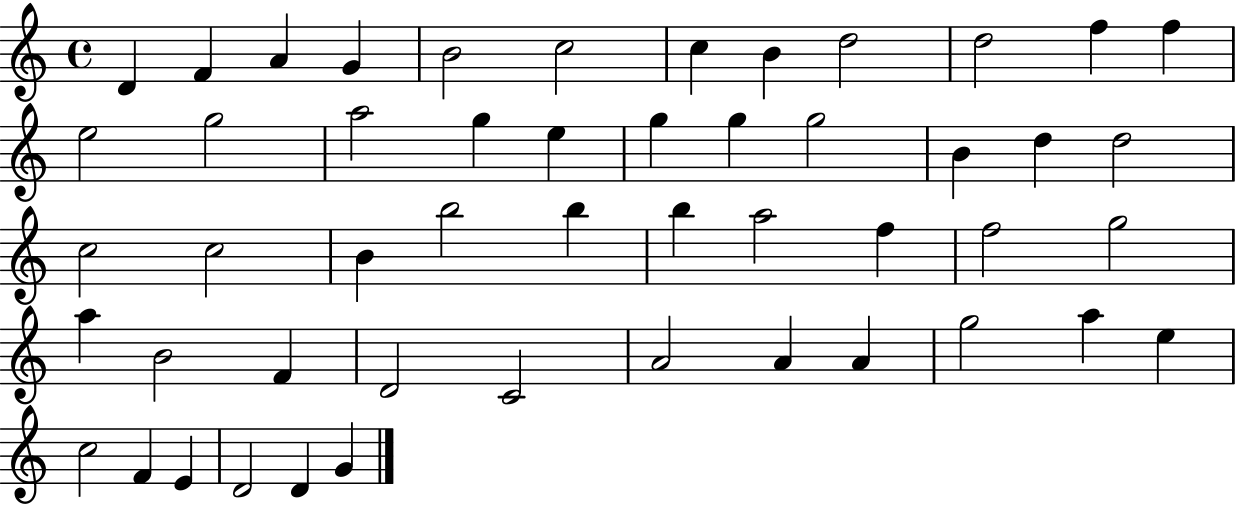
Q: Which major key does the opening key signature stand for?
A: C major